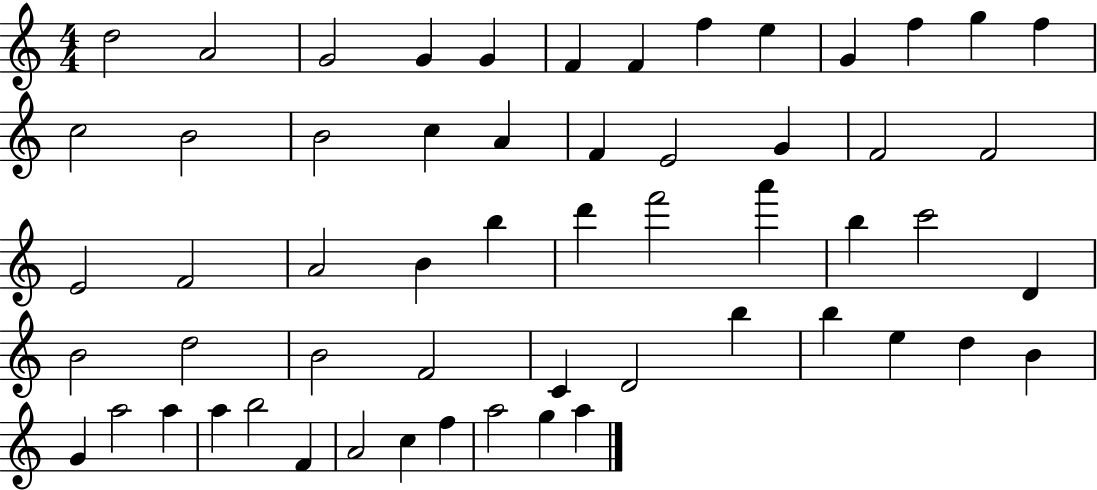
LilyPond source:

{
  \clef treble
  \numericTimeSignature
  \time 4/4
  \key c \major
  d''2 a'2 | g'2 g'4 g'4 | f'4 f'4 f''4 e''4 | g'4 f''4 g''4 f''4 | \break c''2 b'2 | b'2 c''4 a'4 | f'4 e'2 g'4 | f'2 f'2 | \break e'2 f'2 | a'2 b'4 b''4 | d'''4 f'''2 a'''4 | b''4 c'''2 d'4 | \break b'2 d''2 | b'2 f'2 | c'4 d'2 b''4 | b''4 e''4 d''4 b'4 | \break g'4 a''2 a''4 | a''4 b''2 f'4 | a'2 c''4 f''4 | a''2 g''4 a''4 | \break \bar "|."
}